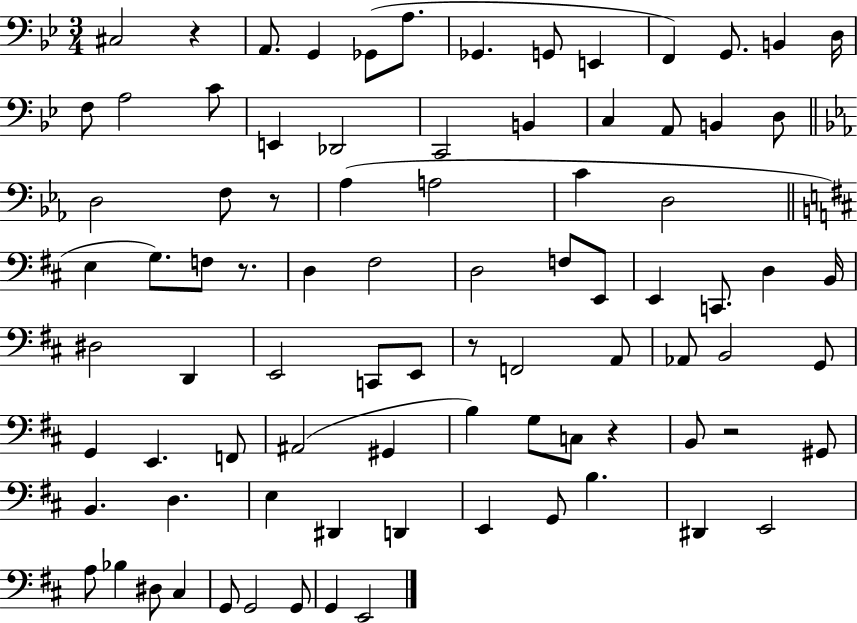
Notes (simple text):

C#3/h R/q A2/e. G2/q Gb2/e A3/e. Gb2/q. G2/e E2/q F2/q G2/e. B2/q D3/s F3/e A3/h C4/e E2/q Db2/h C2/h B2/q C3/q A2/e B2/q D3/e D3/h F3/e R/e Ab3/q A3/h C4/q D3/h E3/q G3/e. F3/e R/e. D3/q F#3/h D3/h F3/e E2/e E2/q C2/e. D3/q B2/s D#3/h D2/q E2/h C2/e E2/e R/e F2/h A2/e Ab2/e B2/h G2/e G2/q E2/q. F2/e A#2/h G#2/q B3/q G3/e C3/e R/q B2/e R/h G#2/e B2/q. D3/q. E3/q D#2/q D2/q E2/q G2/e B3/q. D#2/q E2/h A3/e Bb3/q D#3/e C#3/q G2/e G2/h G2/e G2/q E2/h